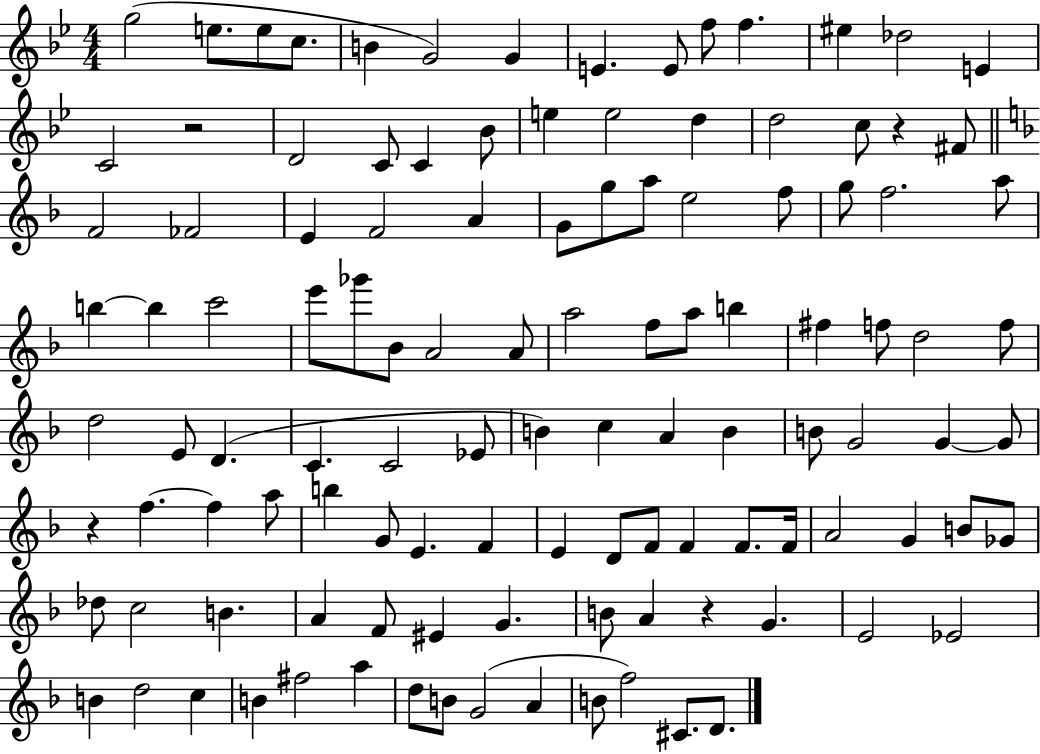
G5/h E5/e. E5/e C5/e. B4/q G4/h G4/q E4/q. E4/e F5/e F5/q. E#5/q Db5/h E4/q C4/h R/h D4/h C4/e C4/q Bb4/e E5/q E5/h D5/q D5/h C5/e R/q F#4/e F4/h Fb4/h E4/q F4/h A4/q G4/e G5/e A5/e E5/h F5/e G5/e F5/h. A5/e B5/q B5/q C6/h E6/e Gb6/e Bb4/e A4/h A4/e A5/h F5/e A5/e B5/q F#5/q F5/e D5/h F5/e D5/h E4/e D4/q. C4/q. C4/h Eb4/e B4/q C5/q A4/q B4/q B4/e G4/h G4/q G4/e R/q F5/q. F5/q A5/e B5/q G4/e E4/q. F4/q E4/q D4/e F4/e F4/q F4/e. F4/s A4/h G4/q B4/e Gb4/e Db5/e C5/h B4/q. A4/q F4/e E#4/q G4/q. B4/e A4/q R/q G4/q. E4/h Eb4/h B4/q D5/h C5/q B4/q F#5/h A5/q D5/e B4/e G4/h A4/q B4/e F5/h C#4/e. D4/e.